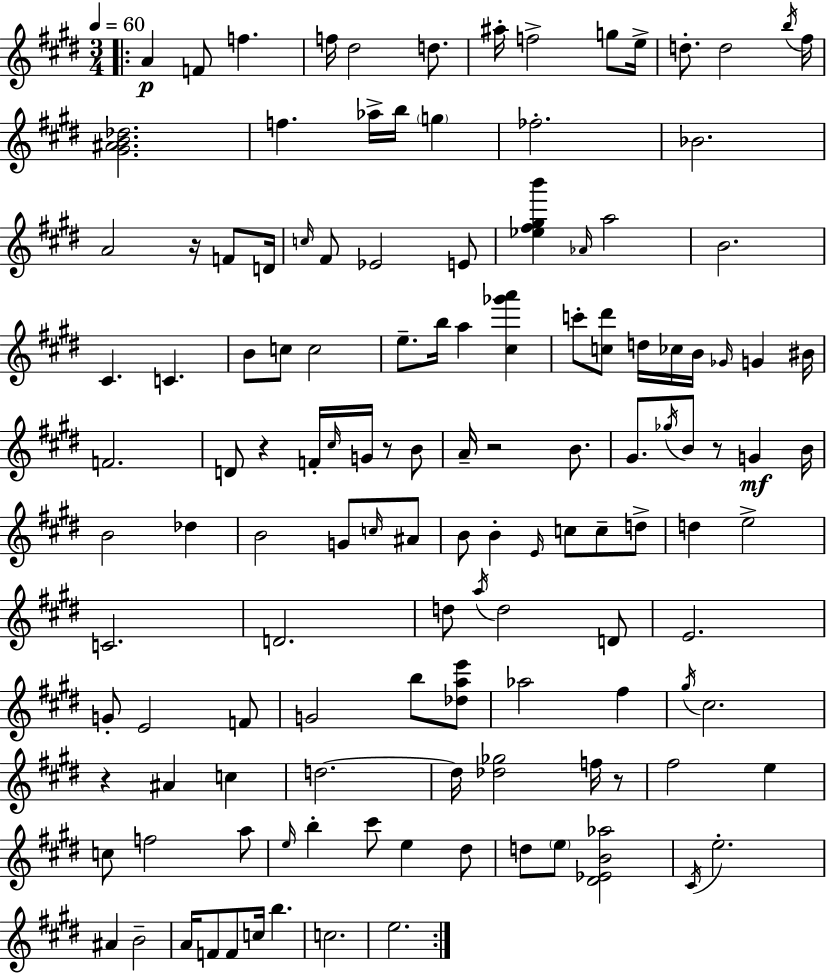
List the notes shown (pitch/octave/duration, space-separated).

A4/q F4/e F5/q. F5/s D#5/h D5/e. A#5/s F5/h G5/e E5/s D5/e. D5/h {B5/s} F#5/s [G#4,A#4,B4,Db5]/h. F5/q. Ab5/s B5/s G5/q Fb5/h. Bb4/h. A4/h R/s F4/e D4/s {C5/s} F#4/e Eb4/h E4/e [Eb5,F#5,G#5,B6]/q {Ab4/s} A5/h B4/h. C#4/q. C4/q. B4/e C5/e C5/h E5/e. B5/s A5/q [C#5,Gb6,A6]/q C6/e [C5,D#6]/e D5/s Cb5/s B4/s {Gb4/s} G4/q B#4/s F4/h. D4/e R/q F4/s {C#5/s} G4/s R/e B4/e A4/s R/h B4/e. G#4/e. {Gb5/s} B4/e R/e G4/q B4/s B4/h Db5/q B4/h G4/e {C5/s} A#4/e B4/e B4/q {E4/s} C5/e C5/e D5/e D5/q E5/h C4/h. D4/h. D5/e {A5/s} D5/h D4/e E4/h. G4/e E4/h F4/e G4/h B5/e [Db5,A5,E6]/e Ab5/h F#5/q {G#5/s} C#5/h. R/q A#4/q C5/q D5/h. D5/s [Db5,Gb5]/h F5/s R/e F#5/h E5/q C5/e F5/h A5/e {E5/s} B5/q C#6/e E5/q D#5/e D5/e E5/e [D#4,Eb4,B4,Ab5]/h {C#4/s} E5/h. A#4/q B4/h A4/s F4/e F4/e C5/s B5/q. C5/h. E5/h.